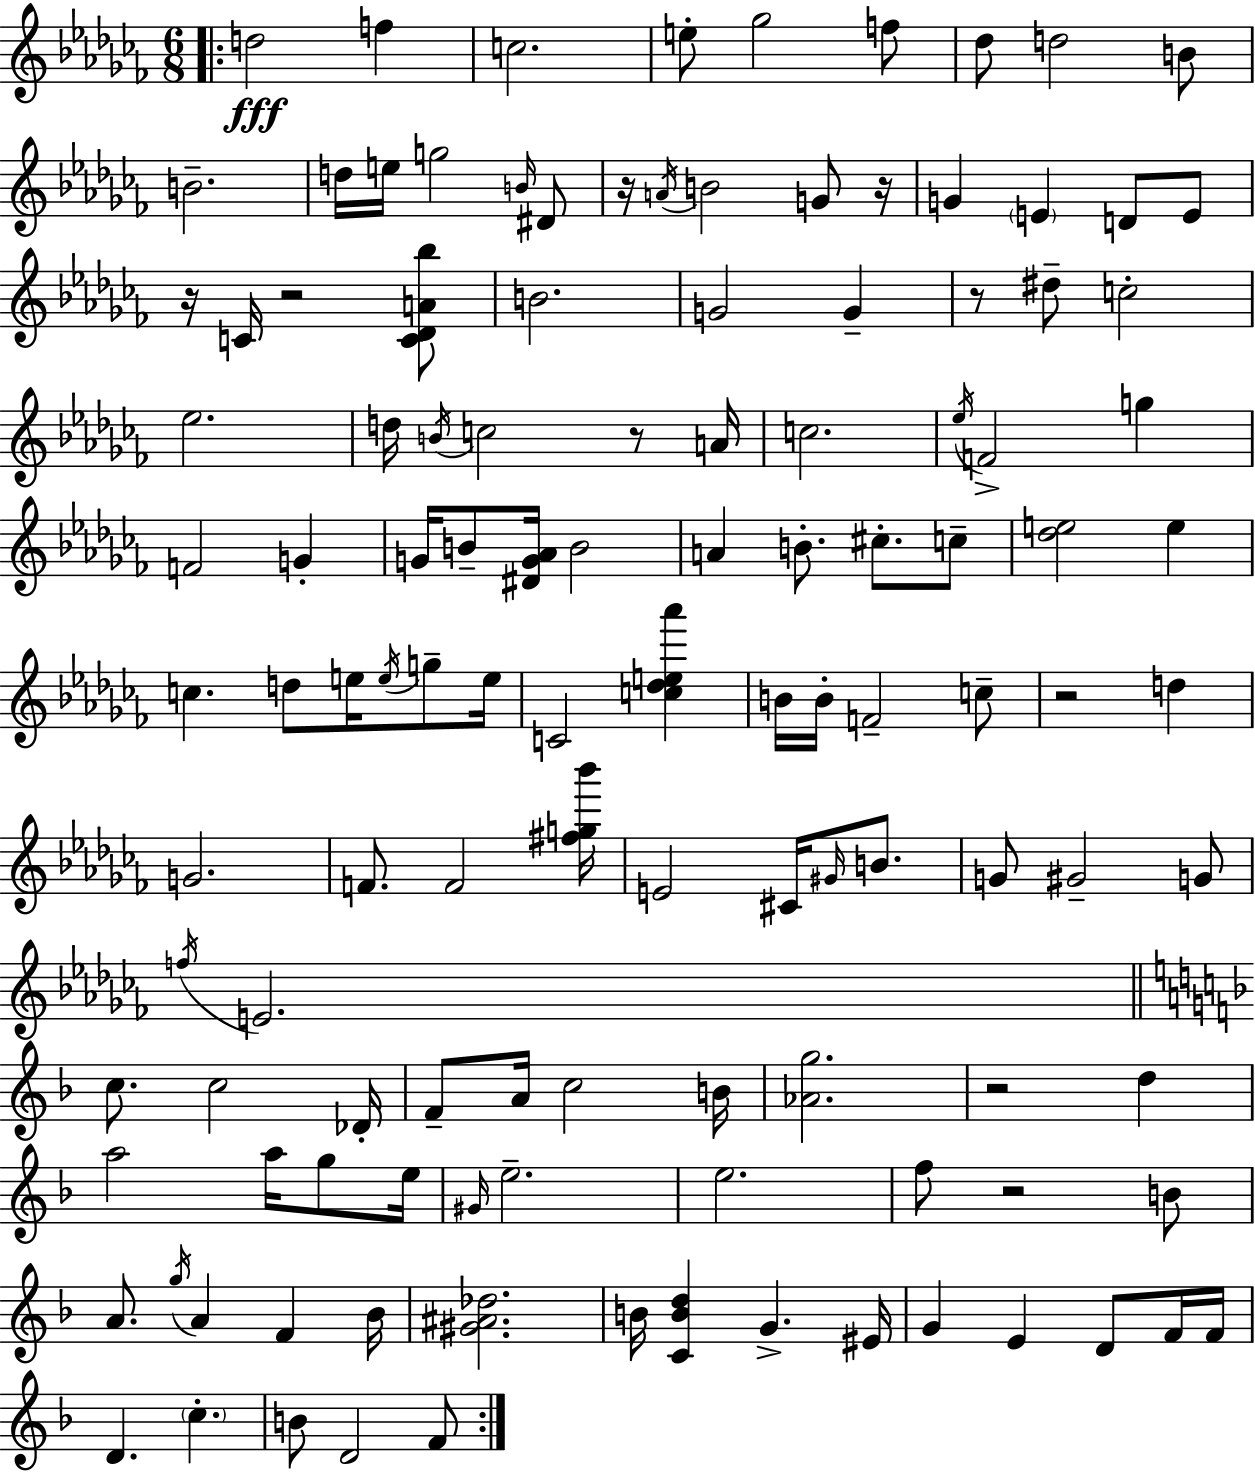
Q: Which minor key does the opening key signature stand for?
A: Ab minor